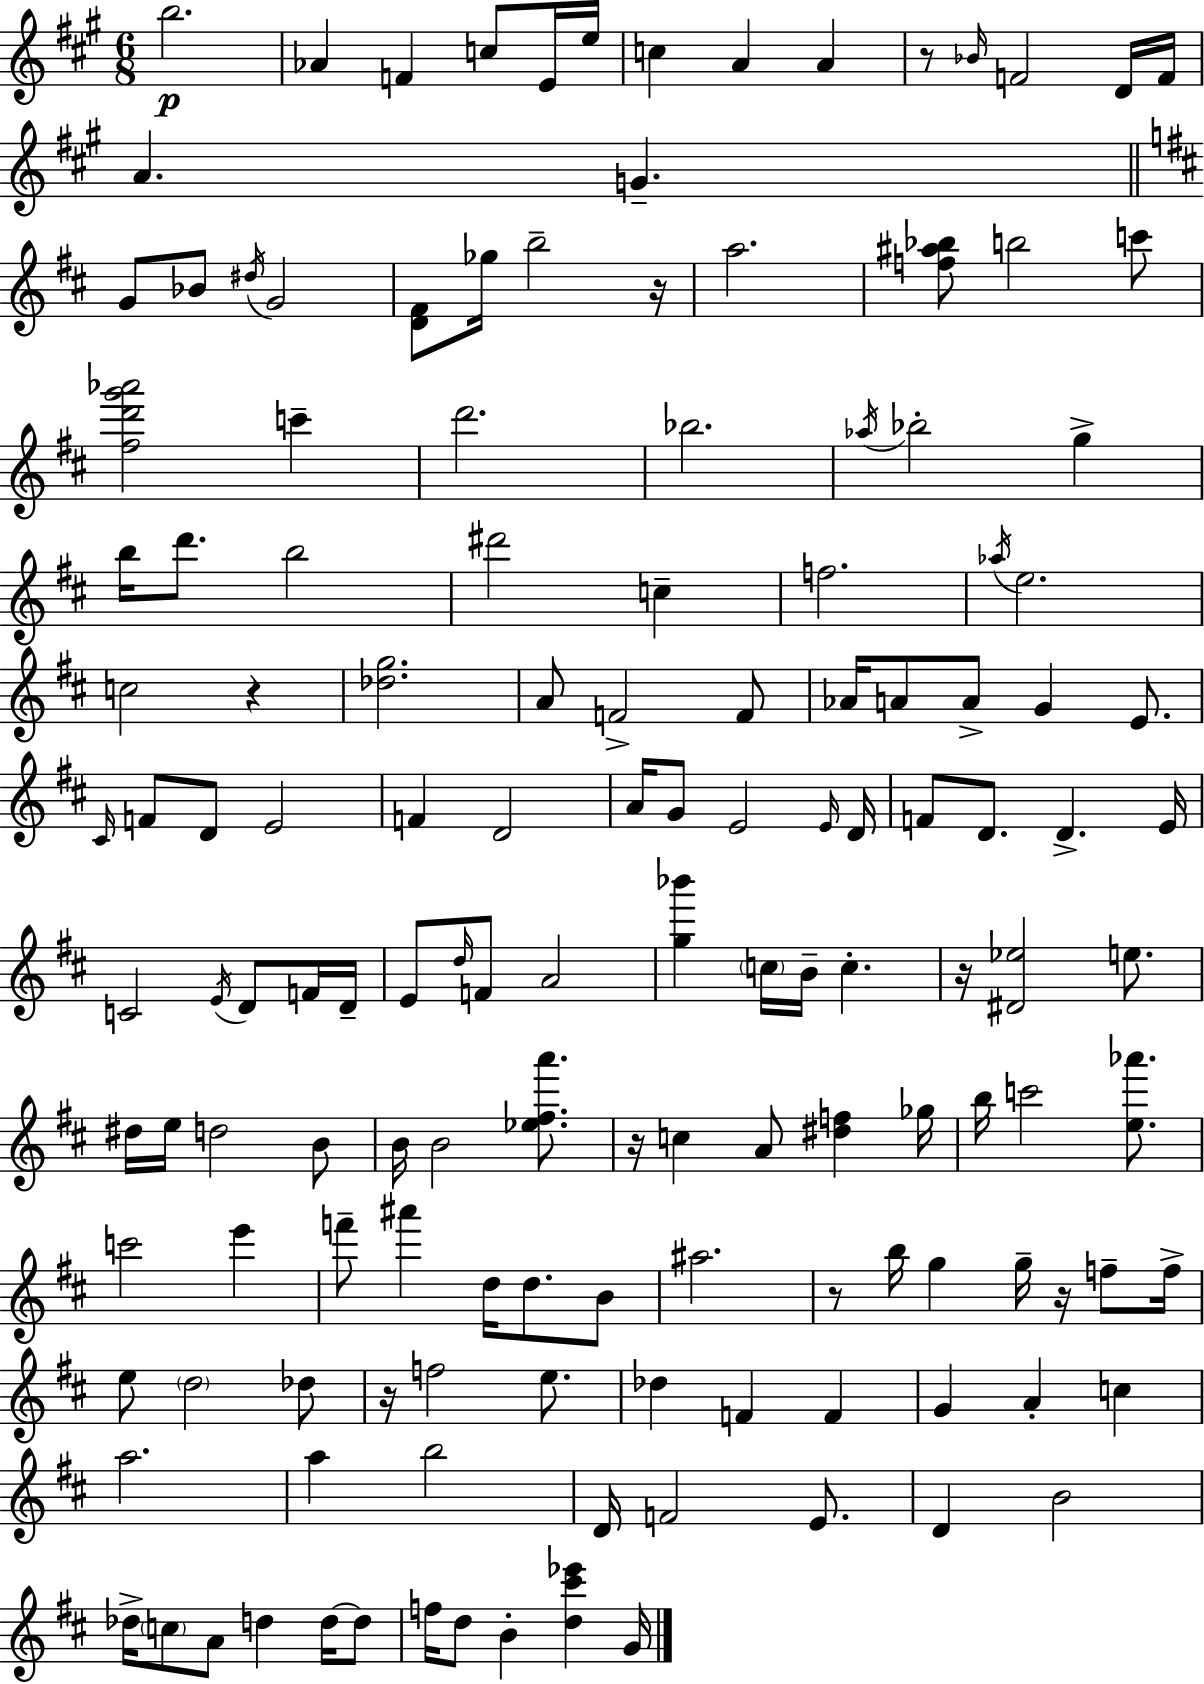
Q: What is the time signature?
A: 6/8